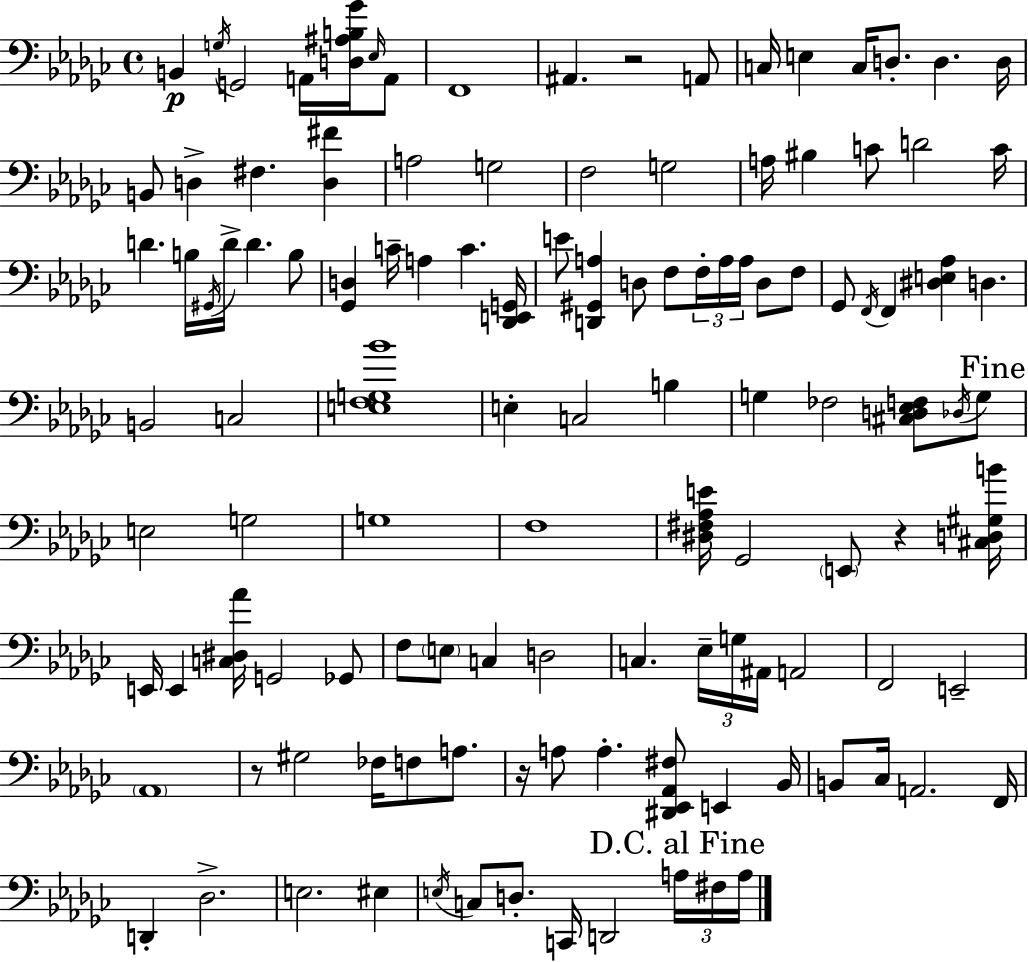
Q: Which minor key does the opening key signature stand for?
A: Eb minor